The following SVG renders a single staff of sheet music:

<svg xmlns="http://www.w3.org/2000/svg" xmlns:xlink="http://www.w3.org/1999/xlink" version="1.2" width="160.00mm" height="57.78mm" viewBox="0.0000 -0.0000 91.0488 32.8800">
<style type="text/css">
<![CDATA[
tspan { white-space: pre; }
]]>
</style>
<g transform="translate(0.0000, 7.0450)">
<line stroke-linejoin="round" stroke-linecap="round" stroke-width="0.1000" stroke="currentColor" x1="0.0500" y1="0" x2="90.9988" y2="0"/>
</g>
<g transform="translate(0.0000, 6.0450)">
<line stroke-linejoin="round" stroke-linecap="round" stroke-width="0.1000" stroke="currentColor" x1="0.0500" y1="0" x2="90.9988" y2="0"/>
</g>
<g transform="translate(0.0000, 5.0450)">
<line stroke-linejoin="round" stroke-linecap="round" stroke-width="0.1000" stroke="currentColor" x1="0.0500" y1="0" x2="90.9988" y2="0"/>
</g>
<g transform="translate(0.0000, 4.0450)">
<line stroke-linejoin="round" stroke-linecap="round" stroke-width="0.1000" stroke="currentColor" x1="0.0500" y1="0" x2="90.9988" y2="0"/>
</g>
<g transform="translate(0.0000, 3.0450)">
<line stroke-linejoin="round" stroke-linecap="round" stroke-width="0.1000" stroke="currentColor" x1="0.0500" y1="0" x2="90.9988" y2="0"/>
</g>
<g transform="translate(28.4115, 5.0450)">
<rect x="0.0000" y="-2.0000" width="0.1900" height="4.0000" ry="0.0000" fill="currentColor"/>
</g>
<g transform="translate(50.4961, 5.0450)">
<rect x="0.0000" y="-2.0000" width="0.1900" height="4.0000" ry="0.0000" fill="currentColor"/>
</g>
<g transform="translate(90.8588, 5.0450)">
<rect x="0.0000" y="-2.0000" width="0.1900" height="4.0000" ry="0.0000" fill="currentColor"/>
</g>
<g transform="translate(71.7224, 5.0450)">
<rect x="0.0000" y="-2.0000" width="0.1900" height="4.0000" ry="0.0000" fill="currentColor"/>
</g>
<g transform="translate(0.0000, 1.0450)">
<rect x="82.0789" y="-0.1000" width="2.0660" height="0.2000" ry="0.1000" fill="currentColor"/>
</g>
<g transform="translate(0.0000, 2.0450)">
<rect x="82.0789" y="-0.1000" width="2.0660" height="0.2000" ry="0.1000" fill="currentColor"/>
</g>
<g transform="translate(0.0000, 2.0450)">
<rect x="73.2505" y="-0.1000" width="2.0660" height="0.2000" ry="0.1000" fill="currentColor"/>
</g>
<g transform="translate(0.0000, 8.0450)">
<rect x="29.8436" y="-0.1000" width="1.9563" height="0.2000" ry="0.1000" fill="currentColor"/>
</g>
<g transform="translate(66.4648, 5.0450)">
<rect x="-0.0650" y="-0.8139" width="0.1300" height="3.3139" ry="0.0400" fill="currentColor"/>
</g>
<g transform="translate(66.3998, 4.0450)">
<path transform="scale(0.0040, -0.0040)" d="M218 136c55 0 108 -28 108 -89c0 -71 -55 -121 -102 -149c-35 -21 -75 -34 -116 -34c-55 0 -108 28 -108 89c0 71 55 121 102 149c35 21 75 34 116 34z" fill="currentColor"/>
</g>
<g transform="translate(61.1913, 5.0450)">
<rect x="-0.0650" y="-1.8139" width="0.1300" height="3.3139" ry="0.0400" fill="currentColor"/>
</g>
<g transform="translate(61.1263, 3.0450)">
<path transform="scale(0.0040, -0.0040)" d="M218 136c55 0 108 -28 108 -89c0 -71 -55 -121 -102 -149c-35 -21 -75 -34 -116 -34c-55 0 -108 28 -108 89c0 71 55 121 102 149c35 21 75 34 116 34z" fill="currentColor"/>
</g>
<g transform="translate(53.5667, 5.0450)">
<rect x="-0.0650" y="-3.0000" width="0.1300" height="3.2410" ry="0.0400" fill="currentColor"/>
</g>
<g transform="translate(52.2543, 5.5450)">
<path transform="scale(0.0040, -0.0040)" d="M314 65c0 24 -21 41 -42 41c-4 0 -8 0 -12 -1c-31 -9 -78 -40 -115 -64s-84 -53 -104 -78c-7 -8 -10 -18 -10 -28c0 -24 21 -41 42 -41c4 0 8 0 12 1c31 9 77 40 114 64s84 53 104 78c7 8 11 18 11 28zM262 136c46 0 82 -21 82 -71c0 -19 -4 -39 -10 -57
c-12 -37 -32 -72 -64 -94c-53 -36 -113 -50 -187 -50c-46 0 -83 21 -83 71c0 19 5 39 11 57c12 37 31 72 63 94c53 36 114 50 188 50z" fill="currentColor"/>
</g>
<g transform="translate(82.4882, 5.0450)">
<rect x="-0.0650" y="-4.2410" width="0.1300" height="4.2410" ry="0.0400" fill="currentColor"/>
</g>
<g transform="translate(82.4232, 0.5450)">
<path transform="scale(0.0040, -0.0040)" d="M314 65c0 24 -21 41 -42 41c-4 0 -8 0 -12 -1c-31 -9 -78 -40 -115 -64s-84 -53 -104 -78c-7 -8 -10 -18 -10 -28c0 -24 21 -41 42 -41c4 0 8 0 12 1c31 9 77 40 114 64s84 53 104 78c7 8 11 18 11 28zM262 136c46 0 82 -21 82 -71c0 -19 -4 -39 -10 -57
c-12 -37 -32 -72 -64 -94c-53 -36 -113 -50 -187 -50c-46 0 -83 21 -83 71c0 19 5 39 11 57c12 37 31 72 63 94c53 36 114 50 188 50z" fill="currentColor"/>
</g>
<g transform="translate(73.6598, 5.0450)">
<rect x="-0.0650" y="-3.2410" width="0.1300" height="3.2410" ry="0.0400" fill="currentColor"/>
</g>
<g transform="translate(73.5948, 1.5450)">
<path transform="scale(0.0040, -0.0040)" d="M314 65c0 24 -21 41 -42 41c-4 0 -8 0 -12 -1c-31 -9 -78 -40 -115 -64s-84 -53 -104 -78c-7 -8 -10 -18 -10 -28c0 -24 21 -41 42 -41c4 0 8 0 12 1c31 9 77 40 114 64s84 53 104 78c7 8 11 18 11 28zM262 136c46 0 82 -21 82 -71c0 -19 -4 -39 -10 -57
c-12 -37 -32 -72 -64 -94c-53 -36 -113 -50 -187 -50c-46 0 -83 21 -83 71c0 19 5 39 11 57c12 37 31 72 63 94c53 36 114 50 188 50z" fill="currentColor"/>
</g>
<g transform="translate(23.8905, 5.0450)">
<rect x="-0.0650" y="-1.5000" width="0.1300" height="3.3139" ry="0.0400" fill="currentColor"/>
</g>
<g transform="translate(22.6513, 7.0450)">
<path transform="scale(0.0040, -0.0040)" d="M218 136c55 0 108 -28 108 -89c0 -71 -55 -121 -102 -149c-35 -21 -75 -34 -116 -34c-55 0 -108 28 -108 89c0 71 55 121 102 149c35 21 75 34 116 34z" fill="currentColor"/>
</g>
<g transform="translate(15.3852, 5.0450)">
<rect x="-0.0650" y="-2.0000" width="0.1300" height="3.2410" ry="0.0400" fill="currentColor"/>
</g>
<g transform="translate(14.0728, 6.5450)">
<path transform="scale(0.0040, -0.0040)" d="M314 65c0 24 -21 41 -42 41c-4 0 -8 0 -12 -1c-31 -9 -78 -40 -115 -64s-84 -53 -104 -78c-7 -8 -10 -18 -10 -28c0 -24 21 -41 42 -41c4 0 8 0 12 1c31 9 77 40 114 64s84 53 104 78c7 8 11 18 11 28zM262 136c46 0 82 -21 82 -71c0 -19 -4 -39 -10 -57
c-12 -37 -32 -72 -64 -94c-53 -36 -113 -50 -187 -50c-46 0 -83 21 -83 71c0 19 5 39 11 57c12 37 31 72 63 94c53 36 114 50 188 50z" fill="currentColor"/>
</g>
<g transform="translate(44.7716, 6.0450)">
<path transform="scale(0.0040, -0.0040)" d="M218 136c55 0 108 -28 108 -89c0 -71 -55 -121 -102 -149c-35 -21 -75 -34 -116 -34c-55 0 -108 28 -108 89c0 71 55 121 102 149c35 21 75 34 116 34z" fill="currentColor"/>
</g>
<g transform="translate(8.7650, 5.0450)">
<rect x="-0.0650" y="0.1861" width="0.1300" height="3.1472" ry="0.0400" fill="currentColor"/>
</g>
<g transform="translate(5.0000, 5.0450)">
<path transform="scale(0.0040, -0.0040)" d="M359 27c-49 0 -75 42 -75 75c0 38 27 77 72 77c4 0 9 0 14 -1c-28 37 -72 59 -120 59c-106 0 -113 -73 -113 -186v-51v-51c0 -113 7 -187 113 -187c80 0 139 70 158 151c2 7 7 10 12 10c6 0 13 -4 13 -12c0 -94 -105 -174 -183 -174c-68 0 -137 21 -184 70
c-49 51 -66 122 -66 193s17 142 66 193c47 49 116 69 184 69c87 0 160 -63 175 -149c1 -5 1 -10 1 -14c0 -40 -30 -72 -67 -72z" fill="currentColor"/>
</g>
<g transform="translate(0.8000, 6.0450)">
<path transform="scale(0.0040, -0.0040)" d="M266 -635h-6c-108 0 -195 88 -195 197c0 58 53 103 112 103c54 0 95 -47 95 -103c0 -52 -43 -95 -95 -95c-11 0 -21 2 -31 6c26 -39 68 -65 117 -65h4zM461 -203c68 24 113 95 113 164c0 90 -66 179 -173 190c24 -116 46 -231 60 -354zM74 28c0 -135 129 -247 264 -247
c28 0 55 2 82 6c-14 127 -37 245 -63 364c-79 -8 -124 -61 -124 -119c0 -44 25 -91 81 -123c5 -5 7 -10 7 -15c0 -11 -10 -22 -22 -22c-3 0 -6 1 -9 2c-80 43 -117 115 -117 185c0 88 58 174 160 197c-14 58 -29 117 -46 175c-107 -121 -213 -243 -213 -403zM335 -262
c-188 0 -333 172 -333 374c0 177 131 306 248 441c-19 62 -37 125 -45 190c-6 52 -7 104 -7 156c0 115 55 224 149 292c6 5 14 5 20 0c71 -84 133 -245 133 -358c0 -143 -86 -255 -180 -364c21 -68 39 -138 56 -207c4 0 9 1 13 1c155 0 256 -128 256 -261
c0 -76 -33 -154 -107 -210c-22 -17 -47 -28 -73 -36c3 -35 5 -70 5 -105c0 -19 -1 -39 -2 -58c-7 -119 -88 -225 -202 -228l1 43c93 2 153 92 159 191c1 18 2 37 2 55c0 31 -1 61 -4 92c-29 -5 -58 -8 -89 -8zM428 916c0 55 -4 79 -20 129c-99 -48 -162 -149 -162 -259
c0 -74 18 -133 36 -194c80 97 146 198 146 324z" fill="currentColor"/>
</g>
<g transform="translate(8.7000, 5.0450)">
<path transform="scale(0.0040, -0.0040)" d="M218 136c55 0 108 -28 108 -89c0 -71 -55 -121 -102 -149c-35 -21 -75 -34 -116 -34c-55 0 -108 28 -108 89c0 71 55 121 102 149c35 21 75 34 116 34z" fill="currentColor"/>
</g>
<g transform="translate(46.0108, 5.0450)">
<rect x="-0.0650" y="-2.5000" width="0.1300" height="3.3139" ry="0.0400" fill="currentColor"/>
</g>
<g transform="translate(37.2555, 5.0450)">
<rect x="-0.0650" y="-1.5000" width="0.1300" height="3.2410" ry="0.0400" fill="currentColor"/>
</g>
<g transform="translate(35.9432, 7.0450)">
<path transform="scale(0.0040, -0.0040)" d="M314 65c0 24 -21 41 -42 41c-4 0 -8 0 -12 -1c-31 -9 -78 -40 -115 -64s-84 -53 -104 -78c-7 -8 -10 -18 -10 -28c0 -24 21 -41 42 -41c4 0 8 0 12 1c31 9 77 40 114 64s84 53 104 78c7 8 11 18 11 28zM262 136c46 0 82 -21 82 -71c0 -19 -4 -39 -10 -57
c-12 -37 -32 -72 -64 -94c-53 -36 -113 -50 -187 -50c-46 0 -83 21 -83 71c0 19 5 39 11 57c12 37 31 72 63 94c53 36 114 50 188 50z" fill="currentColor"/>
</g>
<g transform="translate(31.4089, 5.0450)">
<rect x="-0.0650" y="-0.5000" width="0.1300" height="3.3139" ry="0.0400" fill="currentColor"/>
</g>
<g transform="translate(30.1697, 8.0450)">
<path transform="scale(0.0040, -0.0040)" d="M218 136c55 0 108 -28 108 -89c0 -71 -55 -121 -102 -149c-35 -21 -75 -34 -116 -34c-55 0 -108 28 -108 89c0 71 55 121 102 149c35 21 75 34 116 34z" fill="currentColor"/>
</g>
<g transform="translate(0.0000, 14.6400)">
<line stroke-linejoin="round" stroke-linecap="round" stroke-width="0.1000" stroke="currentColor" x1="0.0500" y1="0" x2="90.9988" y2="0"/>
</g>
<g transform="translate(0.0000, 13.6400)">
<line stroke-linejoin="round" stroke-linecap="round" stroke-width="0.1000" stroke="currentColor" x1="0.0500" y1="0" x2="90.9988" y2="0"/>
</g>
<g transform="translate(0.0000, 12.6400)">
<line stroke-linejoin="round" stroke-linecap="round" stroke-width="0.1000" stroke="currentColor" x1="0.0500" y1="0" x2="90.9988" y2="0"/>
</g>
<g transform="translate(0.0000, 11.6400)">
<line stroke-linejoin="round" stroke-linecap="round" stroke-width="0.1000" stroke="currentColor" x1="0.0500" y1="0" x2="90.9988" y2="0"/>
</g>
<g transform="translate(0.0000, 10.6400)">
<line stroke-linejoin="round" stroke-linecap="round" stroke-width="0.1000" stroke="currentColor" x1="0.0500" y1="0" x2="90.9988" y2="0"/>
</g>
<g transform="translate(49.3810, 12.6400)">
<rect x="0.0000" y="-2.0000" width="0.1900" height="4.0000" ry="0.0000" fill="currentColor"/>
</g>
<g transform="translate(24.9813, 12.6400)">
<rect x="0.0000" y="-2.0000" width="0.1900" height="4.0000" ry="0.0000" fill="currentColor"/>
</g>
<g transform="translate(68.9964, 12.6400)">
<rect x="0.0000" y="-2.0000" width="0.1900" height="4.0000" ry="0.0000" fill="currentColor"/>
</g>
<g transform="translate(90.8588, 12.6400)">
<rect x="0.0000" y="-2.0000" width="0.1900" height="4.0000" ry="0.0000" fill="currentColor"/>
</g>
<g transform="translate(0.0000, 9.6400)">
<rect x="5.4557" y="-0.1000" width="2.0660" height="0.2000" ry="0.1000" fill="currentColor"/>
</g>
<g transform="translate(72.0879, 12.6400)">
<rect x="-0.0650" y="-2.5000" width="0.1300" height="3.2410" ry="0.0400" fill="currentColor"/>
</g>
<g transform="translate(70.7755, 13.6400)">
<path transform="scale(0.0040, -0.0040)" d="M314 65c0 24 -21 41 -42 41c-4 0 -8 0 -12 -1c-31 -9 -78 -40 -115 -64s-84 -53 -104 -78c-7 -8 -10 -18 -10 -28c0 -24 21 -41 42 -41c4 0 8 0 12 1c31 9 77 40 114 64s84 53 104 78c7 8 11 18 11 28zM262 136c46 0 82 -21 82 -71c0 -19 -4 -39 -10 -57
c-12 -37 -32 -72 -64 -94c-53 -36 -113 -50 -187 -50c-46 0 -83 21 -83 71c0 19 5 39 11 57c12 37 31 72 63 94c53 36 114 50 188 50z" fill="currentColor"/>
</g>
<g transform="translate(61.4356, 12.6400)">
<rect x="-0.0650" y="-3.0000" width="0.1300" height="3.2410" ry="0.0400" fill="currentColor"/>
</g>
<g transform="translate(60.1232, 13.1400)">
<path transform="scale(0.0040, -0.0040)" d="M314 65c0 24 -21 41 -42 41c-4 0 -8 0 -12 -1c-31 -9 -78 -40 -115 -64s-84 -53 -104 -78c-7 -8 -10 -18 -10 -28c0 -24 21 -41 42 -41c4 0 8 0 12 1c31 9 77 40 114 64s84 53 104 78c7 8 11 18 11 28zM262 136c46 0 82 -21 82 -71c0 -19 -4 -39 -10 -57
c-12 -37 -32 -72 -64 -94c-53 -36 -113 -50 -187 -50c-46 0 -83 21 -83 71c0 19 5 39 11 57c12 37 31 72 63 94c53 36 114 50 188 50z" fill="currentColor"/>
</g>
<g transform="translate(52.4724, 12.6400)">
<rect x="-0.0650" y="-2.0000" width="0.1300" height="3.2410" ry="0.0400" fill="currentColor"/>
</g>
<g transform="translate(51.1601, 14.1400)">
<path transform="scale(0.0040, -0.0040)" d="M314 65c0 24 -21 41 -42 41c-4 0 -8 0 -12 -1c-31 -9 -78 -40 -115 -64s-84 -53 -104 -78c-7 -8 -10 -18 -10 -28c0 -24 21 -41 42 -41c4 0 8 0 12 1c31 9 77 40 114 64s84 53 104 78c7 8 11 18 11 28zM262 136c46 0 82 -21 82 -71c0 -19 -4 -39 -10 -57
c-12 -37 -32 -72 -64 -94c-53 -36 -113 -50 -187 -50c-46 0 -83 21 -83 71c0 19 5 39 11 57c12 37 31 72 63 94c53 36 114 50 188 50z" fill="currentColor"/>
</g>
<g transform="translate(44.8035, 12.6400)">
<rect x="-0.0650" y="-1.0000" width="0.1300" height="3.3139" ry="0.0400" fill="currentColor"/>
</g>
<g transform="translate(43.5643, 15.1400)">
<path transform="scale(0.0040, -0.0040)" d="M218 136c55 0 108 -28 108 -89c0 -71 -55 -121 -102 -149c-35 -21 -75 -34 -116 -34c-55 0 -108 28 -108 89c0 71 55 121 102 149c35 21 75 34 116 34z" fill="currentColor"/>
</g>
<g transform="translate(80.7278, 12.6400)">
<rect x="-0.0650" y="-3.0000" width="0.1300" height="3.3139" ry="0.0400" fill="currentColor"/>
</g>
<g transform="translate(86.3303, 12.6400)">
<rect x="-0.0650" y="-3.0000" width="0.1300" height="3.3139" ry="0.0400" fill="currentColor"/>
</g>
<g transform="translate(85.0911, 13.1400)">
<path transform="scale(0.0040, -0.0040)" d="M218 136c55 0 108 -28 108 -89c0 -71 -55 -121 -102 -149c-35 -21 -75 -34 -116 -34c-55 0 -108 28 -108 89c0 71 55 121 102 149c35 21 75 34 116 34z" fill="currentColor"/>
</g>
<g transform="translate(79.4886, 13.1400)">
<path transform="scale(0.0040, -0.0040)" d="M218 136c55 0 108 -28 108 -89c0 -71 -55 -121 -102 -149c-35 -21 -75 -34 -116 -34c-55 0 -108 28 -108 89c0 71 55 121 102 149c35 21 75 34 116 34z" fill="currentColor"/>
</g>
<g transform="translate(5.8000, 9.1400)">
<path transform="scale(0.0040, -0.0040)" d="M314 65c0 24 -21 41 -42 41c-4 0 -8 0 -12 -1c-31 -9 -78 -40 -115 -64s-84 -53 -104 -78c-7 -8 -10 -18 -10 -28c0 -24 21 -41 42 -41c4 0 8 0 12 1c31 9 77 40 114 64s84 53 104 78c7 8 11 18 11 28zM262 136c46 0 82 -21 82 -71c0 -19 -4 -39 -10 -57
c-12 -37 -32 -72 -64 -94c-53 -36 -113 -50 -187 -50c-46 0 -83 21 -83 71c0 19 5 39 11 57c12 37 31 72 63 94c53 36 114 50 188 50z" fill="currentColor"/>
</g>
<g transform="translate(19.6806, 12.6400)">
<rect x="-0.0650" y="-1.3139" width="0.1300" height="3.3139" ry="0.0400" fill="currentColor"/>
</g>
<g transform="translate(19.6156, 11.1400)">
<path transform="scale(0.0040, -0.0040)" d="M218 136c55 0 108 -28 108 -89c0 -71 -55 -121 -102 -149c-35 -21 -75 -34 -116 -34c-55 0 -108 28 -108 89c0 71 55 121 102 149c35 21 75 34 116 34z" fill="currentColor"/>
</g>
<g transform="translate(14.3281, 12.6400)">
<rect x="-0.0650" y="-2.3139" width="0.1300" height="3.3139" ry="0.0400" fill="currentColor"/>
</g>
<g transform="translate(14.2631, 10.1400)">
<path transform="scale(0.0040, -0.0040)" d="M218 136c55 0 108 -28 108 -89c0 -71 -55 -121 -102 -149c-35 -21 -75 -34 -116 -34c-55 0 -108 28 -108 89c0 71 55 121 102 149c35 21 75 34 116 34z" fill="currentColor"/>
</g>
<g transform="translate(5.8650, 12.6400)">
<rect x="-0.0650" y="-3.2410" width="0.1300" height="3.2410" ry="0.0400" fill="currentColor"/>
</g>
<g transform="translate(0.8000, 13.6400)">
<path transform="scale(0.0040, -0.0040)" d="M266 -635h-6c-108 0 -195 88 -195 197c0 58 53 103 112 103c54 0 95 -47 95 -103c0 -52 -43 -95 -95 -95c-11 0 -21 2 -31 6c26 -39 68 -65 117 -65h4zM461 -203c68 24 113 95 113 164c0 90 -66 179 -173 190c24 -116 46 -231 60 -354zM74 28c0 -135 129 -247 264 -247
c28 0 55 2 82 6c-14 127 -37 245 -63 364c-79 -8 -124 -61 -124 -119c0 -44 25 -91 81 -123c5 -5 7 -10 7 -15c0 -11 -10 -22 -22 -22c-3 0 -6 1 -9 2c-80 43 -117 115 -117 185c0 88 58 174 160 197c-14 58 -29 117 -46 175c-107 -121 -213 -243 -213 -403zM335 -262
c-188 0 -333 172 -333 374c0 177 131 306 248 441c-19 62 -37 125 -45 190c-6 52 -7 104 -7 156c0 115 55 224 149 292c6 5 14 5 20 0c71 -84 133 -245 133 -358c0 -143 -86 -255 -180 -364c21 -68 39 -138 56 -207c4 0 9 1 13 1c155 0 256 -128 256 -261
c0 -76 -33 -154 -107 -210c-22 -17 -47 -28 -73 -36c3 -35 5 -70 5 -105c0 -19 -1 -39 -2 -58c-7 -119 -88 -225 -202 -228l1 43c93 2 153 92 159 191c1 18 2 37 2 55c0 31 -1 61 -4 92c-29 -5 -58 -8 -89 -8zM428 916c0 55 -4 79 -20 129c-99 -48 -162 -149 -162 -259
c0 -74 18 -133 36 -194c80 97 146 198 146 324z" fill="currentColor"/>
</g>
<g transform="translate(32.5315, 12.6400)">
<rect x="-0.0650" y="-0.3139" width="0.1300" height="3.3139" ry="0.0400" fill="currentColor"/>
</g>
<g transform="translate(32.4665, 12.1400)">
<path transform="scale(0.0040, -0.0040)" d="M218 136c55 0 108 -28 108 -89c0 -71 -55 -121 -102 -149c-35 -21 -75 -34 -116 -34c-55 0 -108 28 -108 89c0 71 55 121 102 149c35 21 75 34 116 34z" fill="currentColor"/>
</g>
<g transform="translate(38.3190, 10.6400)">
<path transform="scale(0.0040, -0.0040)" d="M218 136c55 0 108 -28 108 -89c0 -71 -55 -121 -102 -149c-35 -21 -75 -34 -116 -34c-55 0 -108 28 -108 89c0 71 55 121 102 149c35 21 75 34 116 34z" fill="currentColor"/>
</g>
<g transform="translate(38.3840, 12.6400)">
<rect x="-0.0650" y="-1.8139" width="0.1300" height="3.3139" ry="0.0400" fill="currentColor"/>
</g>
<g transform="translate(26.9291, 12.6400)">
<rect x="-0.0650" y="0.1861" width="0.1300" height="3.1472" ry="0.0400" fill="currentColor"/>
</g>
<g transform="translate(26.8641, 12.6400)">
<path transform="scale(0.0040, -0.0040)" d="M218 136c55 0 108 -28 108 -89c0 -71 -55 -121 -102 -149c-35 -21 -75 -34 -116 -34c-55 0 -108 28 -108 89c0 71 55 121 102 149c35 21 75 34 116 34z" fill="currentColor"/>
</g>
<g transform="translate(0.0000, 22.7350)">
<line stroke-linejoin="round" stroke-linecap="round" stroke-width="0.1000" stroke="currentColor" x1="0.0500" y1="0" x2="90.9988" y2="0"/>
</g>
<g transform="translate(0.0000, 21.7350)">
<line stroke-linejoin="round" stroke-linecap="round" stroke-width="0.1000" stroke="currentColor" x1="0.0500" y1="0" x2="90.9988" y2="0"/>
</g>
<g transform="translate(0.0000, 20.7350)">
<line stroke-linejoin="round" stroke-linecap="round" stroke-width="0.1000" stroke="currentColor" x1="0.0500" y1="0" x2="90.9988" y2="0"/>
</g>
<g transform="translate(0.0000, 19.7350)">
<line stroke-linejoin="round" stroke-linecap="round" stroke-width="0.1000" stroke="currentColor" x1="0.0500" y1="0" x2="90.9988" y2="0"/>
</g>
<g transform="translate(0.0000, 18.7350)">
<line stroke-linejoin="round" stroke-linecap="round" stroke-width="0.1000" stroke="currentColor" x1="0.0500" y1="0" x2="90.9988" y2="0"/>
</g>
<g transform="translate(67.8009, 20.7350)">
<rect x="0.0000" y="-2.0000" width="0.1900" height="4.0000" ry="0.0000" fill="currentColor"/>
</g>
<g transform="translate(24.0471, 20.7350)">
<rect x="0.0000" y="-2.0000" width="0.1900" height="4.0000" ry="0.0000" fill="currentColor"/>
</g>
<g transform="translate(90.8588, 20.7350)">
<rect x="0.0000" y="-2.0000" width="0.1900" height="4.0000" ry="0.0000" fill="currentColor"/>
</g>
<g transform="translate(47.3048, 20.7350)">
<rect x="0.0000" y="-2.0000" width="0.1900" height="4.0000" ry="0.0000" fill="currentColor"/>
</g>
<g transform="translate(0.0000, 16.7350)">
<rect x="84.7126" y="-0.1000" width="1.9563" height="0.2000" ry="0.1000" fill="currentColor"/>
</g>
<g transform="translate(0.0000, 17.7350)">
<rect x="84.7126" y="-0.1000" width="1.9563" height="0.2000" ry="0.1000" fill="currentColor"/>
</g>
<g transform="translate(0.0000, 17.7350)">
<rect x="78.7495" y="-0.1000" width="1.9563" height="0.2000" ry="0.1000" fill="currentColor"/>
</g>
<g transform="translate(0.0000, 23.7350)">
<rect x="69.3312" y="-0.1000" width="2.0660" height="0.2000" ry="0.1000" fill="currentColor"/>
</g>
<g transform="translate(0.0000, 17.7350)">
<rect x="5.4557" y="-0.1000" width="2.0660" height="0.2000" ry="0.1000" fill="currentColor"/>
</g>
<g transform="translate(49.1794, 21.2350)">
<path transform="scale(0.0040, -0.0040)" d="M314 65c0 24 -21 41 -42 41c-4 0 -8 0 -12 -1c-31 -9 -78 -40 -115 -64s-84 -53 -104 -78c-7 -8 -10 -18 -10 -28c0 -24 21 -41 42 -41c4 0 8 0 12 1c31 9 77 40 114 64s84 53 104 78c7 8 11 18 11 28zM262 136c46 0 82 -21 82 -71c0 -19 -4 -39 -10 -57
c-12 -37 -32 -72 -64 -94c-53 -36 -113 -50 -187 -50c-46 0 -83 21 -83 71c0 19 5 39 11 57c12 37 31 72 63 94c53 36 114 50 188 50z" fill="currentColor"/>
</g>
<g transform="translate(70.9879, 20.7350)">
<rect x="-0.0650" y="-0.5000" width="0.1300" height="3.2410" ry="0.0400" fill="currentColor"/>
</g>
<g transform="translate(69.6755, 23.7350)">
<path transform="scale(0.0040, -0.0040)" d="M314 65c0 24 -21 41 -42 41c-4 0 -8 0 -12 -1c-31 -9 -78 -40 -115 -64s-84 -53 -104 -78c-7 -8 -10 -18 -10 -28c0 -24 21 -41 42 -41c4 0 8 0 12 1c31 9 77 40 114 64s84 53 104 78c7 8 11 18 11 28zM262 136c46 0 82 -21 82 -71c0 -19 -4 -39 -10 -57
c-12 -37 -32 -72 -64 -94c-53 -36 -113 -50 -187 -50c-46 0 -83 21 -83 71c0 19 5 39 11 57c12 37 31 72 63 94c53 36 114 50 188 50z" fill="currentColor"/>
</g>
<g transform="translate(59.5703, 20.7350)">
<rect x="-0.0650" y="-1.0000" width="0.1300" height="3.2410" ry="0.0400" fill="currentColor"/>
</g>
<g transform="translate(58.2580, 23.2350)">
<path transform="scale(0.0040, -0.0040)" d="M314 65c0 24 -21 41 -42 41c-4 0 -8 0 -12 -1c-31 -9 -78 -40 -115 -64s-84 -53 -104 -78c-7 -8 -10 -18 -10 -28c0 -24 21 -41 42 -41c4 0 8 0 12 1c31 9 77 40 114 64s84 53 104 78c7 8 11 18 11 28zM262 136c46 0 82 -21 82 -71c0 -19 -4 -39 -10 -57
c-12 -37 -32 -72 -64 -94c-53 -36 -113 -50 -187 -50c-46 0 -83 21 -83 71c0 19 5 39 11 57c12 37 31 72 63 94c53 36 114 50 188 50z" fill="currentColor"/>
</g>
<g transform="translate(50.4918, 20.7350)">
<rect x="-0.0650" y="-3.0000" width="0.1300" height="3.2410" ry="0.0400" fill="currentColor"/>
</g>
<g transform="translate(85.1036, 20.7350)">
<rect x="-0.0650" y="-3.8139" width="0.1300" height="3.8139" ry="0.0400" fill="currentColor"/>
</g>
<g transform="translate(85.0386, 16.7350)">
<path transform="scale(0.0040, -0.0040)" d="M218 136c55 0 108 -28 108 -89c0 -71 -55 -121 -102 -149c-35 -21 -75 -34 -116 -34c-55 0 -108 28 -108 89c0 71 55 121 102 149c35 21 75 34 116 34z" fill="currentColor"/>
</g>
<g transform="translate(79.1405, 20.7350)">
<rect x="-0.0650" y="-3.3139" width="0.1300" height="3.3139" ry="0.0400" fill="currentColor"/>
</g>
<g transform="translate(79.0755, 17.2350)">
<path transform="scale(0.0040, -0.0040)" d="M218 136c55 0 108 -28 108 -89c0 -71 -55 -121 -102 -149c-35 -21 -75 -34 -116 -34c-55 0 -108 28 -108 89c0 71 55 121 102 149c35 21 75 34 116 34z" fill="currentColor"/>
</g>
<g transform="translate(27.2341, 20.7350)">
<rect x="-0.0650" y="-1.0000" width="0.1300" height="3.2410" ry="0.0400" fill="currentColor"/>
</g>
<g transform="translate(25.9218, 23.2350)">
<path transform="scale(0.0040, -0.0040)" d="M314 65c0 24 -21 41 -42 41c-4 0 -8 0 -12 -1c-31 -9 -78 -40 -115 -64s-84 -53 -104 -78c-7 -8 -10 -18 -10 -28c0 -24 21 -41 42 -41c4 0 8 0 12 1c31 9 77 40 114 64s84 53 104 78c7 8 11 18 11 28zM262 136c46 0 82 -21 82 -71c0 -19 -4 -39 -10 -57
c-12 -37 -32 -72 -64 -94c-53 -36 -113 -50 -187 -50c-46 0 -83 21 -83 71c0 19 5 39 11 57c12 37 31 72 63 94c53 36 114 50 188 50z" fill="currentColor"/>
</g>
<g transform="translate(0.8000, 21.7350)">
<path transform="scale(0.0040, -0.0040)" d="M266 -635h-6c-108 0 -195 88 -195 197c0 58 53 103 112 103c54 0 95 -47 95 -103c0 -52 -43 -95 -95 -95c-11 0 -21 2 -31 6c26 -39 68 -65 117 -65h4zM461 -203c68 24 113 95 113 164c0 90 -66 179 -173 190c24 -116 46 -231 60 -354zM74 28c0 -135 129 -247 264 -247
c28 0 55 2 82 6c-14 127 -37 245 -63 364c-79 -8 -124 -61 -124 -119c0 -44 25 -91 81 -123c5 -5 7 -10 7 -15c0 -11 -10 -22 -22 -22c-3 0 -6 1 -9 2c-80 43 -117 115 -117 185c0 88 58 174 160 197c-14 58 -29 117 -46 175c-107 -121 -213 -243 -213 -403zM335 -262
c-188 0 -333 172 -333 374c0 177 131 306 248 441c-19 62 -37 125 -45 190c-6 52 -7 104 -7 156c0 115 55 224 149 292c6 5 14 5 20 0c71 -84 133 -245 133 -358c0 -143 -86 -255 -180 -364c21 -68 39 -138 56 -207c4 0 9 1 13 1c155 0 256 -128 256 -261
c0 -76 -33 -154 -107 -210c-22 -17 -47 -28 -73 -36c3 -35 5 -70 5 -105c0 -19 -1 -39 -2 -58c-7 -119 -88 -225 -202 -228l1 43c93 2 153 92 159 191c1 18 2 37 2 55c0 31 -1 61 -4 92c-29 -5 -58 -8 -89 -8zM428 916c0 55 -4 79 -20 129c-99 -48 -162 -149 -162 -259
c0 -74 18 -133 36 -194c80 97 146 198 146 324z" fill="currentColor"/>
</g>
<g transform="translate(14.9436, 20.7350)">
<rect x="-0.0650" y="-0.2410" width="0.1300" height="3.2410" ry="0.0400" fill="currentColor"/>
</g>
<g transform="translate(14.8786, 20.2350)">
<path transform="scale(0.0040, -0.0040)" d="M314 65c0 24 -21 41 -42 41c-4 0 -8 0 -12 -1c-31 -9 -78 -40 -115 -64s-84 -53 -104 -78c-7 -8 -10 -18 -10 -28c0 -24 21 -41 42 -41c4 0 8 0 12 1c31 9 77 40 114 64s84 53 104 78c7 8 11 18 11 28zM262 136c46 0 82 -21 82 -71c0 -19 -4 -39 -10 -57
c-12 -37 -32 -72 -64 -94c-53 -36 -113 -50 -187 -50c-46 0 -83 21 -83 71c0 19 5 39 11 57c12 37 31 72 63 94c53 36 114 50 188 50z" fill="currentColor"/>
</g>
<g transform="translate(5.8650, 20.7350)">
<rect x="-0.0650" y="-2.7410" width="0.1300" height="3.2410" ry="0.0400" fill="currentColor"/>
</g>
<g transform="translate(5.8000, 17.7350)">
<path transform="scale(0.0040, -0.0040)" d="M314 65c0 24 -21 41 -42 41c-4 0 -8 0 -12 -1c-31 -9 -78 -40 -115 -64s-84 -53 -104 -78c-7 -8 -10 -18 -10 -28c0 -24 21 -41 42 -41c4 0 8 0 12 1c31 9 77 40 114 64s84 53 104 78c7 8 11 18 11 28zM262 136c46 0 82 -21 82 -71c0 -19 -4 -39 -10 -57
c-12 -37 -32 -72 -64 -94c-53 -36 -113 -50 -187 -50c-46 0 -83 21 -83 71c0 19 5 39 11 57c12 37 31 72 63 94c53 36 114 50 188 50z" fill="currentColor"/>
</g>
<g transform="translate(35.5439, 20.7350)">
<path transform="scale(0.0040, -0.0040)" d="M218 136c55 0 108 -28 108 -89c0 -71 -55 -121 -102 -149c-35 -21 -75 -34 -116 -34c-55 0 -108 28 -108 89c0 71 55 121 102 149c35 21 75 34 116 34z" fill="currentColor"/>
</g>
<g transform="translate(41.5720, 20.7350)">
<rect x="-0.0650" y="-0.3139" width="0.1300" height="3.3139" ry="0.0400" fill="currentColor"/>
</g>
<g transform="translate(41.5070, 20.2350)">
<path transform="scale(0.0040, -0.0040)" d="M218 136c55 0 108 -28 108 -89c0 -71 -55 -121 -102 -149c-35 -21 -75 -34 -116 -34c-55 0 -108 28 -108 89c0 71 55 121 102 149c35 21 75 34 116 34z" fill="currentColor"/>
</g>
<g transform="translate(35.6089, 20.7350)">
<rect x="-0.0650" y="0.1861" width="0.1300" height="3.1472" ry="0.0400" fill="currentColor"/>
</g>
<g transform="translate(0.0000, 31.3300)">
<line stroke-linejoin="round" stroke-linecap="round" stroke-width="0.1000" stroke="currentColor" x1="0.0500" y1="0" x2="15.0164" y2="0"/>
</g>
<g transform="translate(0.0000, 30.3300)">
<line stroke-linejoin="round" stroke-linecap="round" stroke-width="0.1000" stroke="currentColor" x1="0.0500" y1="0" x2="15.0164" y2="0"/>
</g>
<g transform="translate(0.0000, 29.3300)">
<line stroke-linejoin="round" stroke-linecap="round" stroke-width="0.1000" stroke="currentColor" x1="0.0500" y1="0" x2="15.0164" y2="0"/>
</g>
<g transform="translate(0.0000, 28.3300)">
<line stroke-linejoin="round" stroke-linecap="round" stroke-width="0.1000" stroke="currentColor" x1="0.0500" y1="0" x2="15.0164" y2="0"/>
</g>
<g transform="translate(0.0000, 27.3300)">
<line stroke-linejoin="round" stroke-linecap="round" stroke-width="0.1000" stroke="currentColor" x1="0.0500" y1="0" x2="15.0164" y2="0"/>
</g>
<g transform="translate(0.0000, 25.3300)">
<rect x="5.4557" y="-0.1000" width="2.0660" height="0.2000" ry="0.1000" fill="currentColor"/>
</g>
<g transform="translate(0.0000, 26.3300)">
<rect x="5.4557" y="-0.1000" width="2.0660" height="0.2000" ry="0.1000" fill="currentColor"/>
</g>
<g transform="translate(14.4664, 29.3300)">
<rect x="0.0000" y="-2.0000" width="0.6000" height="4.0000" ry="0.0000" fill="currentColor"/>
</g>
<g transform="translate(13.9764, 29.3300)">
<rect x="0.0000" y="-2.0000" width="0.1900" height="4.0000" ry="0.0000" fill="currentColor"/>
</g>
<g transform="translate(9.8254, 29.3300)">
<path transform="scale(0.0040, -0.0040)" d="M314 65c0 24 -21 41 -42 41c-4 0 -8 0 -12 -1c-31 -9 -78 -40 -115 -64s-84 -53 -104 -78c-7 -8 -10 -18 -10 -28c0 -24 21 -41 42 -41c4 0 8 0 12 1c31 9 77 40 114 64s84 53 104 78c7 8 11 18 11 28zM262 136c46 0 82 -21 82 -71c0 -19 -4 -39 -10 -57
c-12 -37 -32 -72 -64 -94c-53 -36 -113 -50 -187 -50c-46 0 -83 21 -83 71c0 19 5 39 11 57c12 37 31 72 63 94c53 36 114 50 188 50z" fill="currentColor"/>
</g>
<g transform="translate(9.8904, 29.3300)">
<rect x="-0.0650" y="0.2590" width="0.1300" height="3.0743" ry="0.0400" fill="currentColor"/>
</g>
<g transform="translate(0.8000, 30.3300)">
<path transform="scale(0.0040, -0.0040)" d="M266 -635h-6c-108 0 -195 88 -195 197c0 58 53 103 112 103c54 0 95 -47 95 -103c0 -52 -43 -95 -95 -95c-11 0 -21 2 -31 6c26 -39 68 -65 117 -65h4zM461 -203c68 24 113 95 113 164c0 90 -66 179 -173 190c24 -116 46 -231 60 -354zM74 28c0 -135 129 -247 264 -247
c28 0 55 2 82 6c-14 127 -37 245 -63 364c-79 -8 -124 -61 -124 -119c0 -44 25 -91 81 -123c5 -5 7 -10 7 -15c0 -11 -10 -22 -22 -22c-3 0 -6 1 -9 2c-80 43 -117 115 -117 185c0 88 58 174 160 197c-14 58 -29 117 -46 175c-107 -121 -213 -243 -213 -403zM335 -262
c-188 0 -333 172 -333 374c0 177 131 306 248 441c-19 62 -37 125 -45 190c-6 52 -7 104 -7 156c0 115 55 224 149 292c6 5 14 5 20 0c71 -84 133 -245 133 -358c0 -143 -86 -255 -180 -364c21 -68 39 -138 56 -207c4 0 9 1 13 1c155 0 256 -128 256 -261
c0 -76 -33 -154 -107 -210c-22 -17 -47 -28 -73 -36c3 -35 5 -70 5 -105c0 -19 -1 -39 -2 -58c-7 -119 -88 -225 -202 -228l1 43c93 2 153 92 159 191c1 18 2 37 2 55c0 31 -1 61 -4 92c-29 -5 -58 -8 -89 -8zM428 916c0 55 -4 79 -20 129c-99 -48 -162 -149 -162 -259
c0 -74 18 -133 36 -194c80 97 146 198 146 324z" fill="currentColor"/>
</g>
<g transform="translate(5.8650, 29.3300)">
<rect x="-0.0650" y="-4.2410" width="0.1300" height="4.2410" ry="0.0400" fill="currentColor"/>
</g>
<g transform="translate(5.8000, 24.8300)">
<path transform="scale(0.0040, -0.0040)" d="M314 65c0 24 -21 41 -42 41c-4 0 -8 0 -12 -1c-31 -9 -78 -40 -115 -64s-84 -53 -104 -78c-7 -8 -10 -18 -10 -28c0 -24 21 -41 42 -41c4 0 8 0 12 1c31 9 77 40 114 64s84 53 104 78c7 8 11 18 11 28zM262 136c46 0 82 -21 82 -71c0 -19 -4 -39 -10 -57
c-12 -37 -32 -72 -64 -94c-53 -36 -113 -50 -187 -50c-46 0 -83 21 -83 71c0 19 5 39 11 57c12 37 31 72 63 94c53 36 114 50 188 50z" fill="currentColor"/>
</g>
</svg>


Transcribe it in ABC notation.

X:1
T:
M:C
L:1/8
K:C
B2 F4 E2 | C2 E4 G2 | A4 f2 d2 | b4 d'4 |
b4 g2 e2 | B2 c2 f2 D2 | F4 A4 | G4 A2 A2 |
a4 c4 | D4 B2 c2 | A4 D4 | C4 b2 c'2 |
d'4 B4 |]